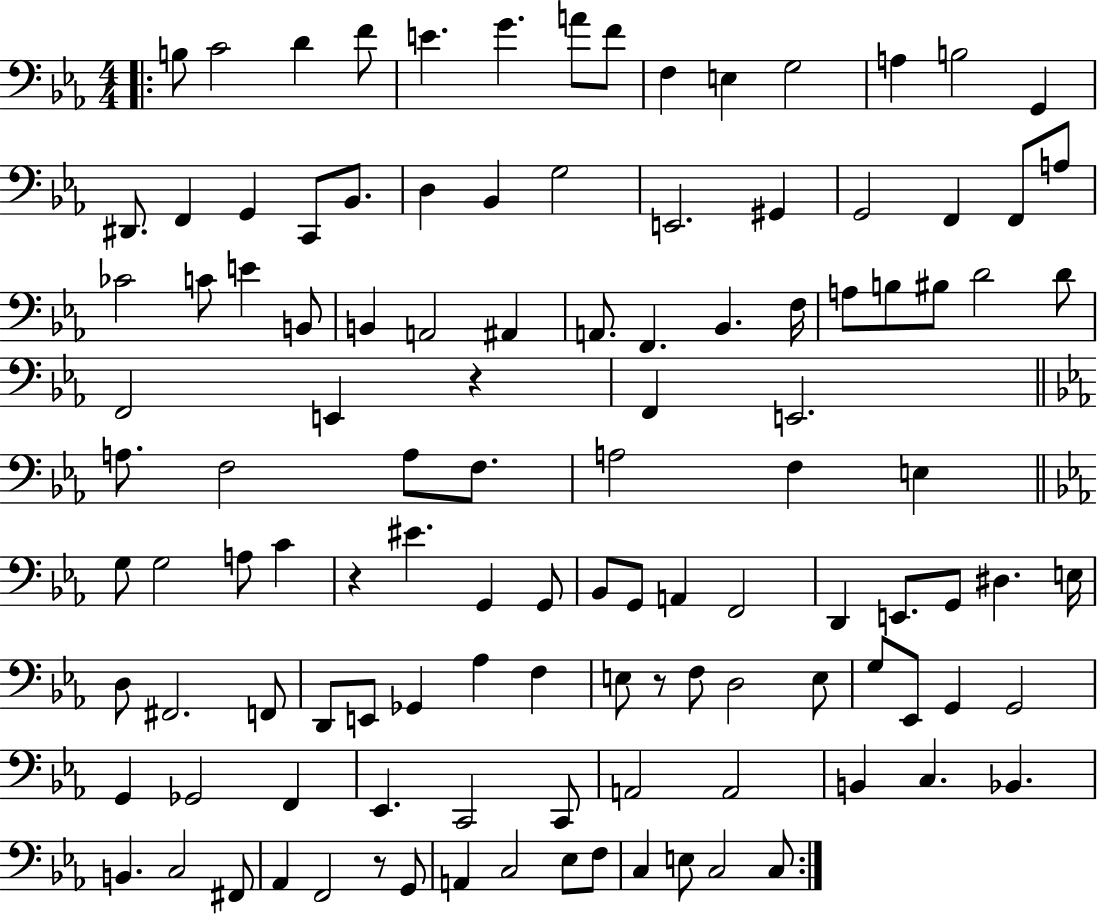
{
  \clef bass
  \numericTimeSignature
  \time 4/4
  \key ees \major
  \repeat volta 2 { \bar ".|:" b8 c'2 d'4 f'8 | e'4. g'4. a'8 f'8 | f4 e4 g2 | a4 b2 g,4 | \break dis,8. f,4 g,4 c,8 bes,8. | d4 bes,4 g2 | e,2. gis,4 | g,2 f,4 f,8 a8 | \break ces'2 c'8 e'4 b,8 | b,4 a,2 ais,4 | a,8. f,4. bes,4. f16 | a8 b8 bis8 d'2 d'8 | \break f,2 e,4 r4 | f,4 e,2. | \bar "||" \break \key ees \major a8. f2 a8 f8. | a2 f4 e4 | \bar "||" \break \key ees \major g8 g2 a8 c'4 | r4 eis'4. g,4 g,8 | bes,8 g,8 a,4 f,2 | d,4 e,8. g,8 dis4. e16 | \break d8 fis,2. f,8 | d,8 e,8 ges,4 aes4 f4 | e8 r8 f8 d2 e8 | g8 ees,8 g,4 g,2 | \break g,4 ges,2 f,4 | ees,4. c,2 c,8 | a,2 a,2 | b,4 c4. bes,4. | \break b,4. c2 fis,8 | aes,4 f,2 r8 g,8 | a,4 c2 ees8 f8 | c4 e8 c2 c8 | \break }
}